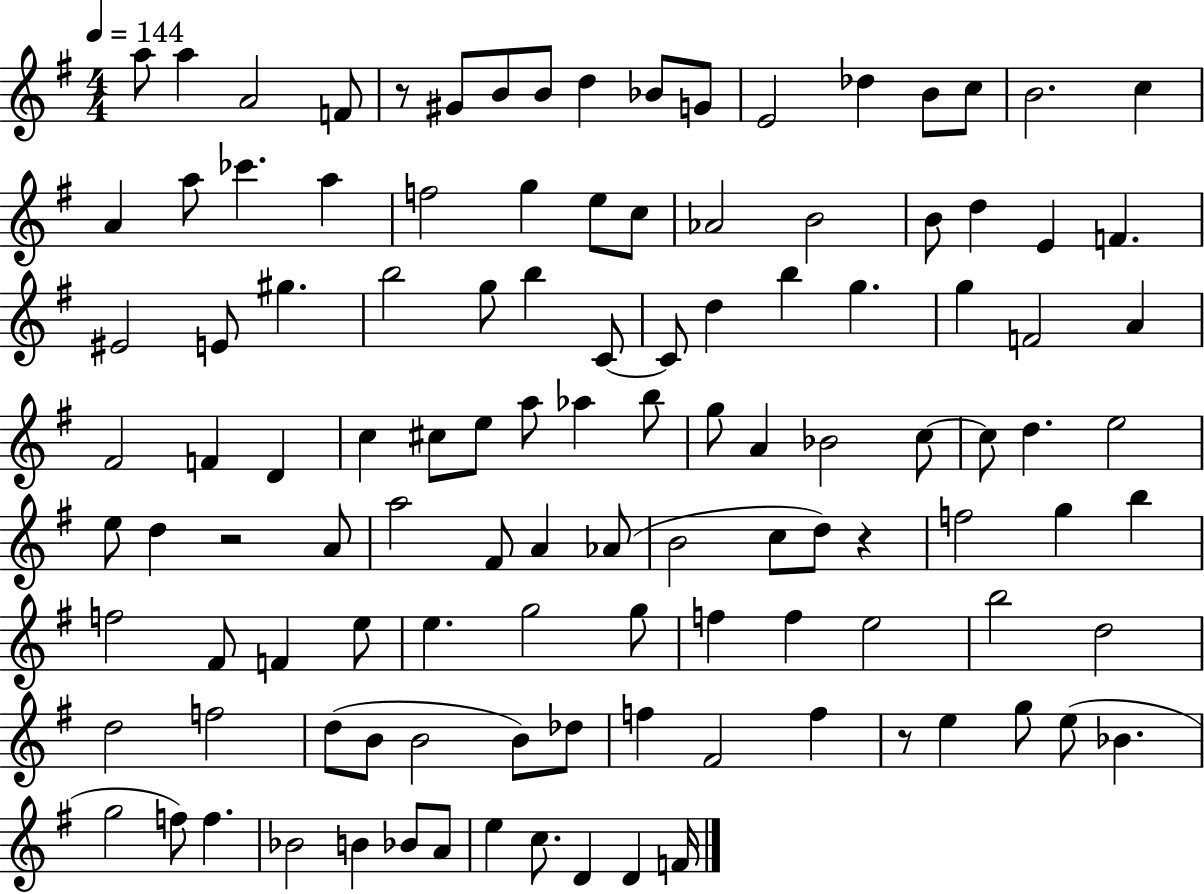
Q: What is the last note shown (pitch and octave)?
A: F4